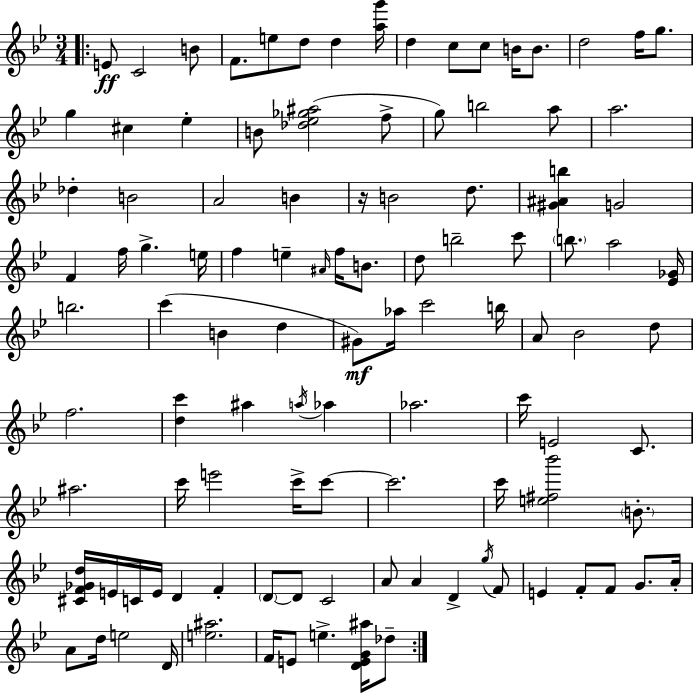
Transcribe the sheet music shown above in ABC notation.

X:1
T:
M:3/4
L:1/8
K:Gm
|: !ff!=E C4 =B | F3/2 =e d d2 [ag']/2 | d2 c c =B/2 =B3/2 | d4 f/2 g3/2 |
g2 ^c2 .e2 | =B ([_de_g^a]4 !accent!f | g) =b4 a | a6 |
._d2 =B4 | A4 =B2 | z/2 =B4 d3/2 | [^G^A=b]2 =G4 |
F2 f/2 !accent!g3 =e/2 | f2 !tenuto!=e2 {^A/2} f/2 =B3/2 | d !tenuto!=b4 c' | =b3/2 a4 [E_G]/2 |
=b6 | (c'2 =B2 d2 | !mf!^G) _a/2 c'4 =b/2 | A B4 d |
f6 | [dc']2 ^a2 {/=a/2} _a2 | _a6 | c'/2 =E4 C3/2 |
^a6 | c'/2 =e'4 !accent!c'/2 c'- | c'6 | c'/2 [=e^fb']4 .=B3/2 |
[^CF_Gd]/2 =E/2 =C/2 =E/2 D2 .F2 | D- D C4 | A A2 !accent!D2 {/g/2} F | =E2 .F F G3/2 .A/2 |
A d/2 =e4 D/2 | [=e^a]6 | F/2 =E !accent!=e3 [D=EG^a]/2 !tenuto!_d :|